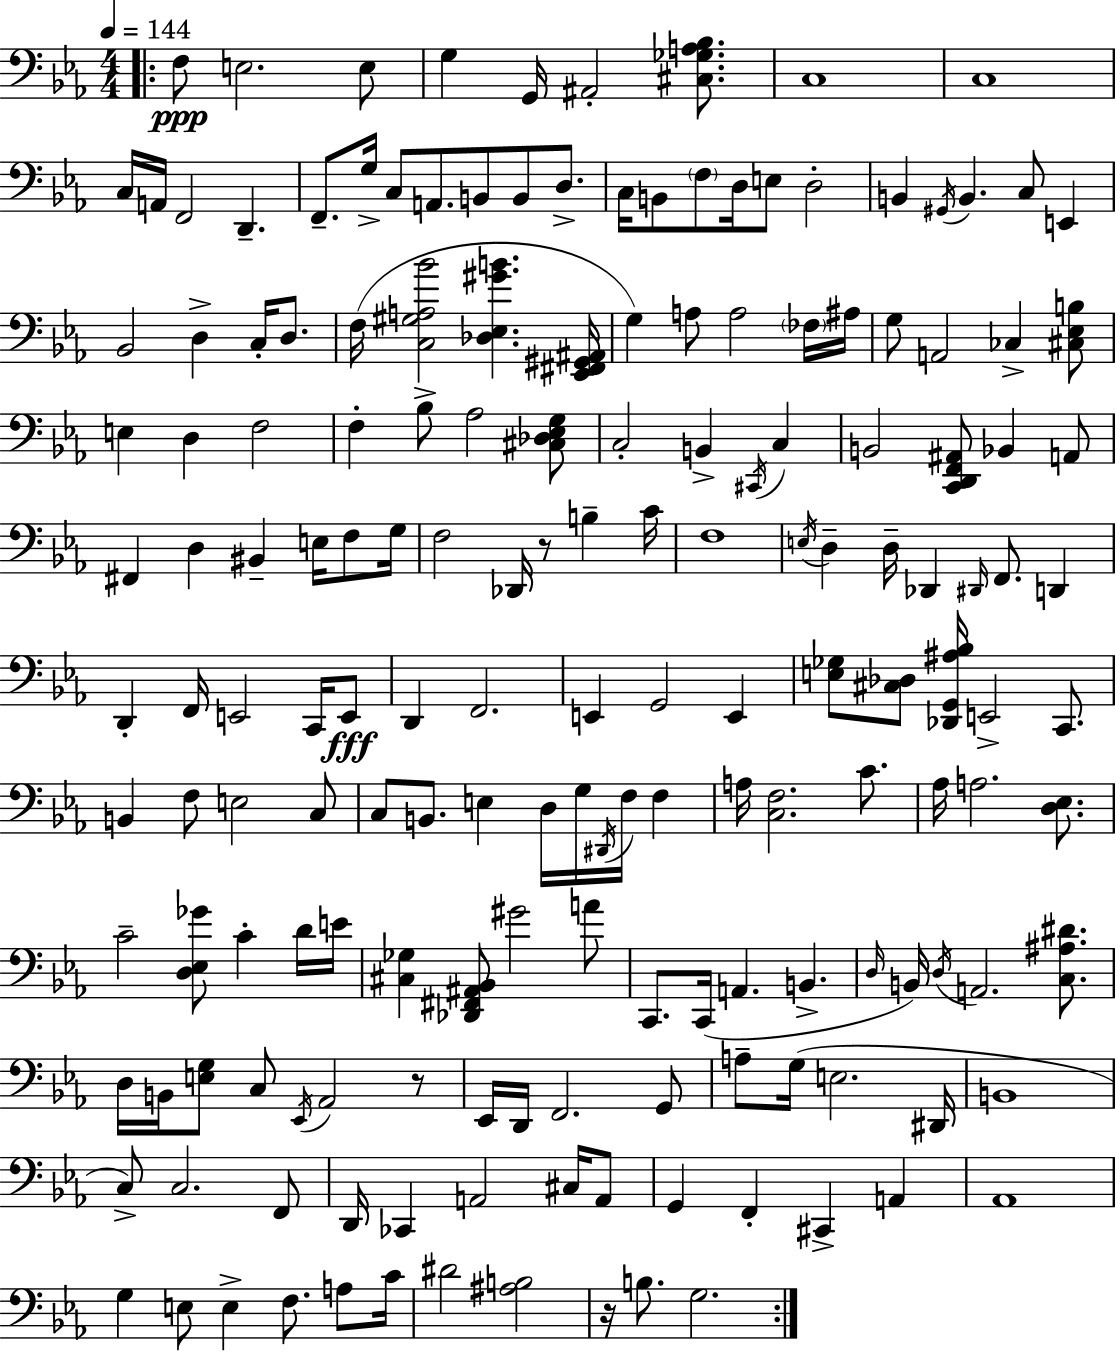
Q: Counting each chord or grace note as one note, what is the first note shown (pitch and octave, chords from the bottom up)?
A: F3